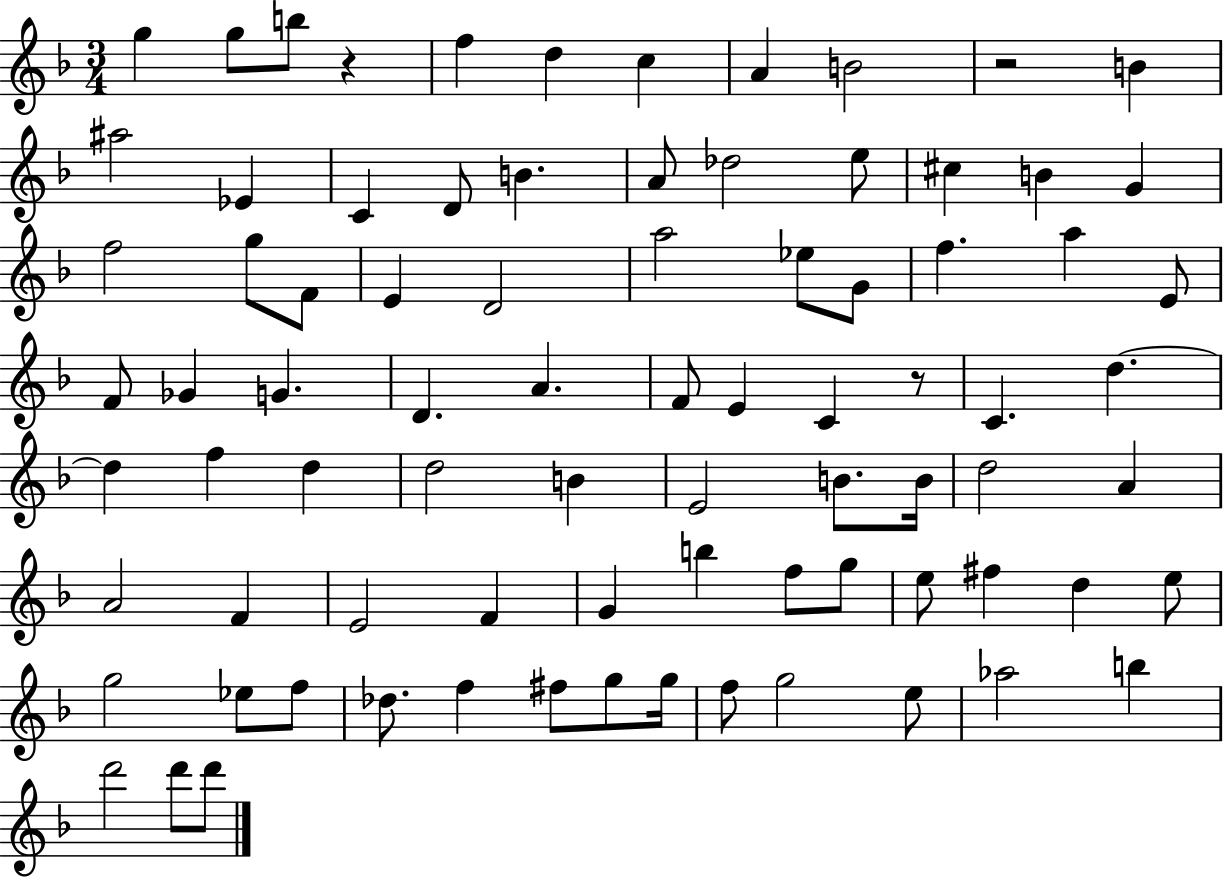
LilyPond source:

{
  \clef treble
  \numericTimeSignature
  \time 3/4
  \key f \major
  g''4 g''8 b''8 r4 | f''4 d''4 c''4 | a'4 b'2 | r2 b'4 | \break ais''2 ees'4 | c'4 d'8 b'4. | a'8 des''2 e''8 | cis''4 b'4 g'4 | \break f''2 g''8 f'8 | e'4 d'2 | a''2 ees''8 g'8 | f''4. a''4 e'8 | \break f'8 ges'4 g'4. | d'4. a'4. | f'8 e'4 c'4 r8 | c'4. d''4.~ | \break d''4 f''4 d''4 | d''2 b'4 | e'2 b'8. b'16 | d''2 a'4 | \break a'2 f'4 | e'2 f'4 | g'4 b''4 f''8 g''8 | e''8 fis''4 d''4 e''8 | \break g''2 ees''8 f''8 | des''8. f''4 fis''8 g''8 g''16 | f''8 g''2 e''8 | aes''2 b''4 | \break d'''2 d'''8 d'''8 | \bar "|."
}